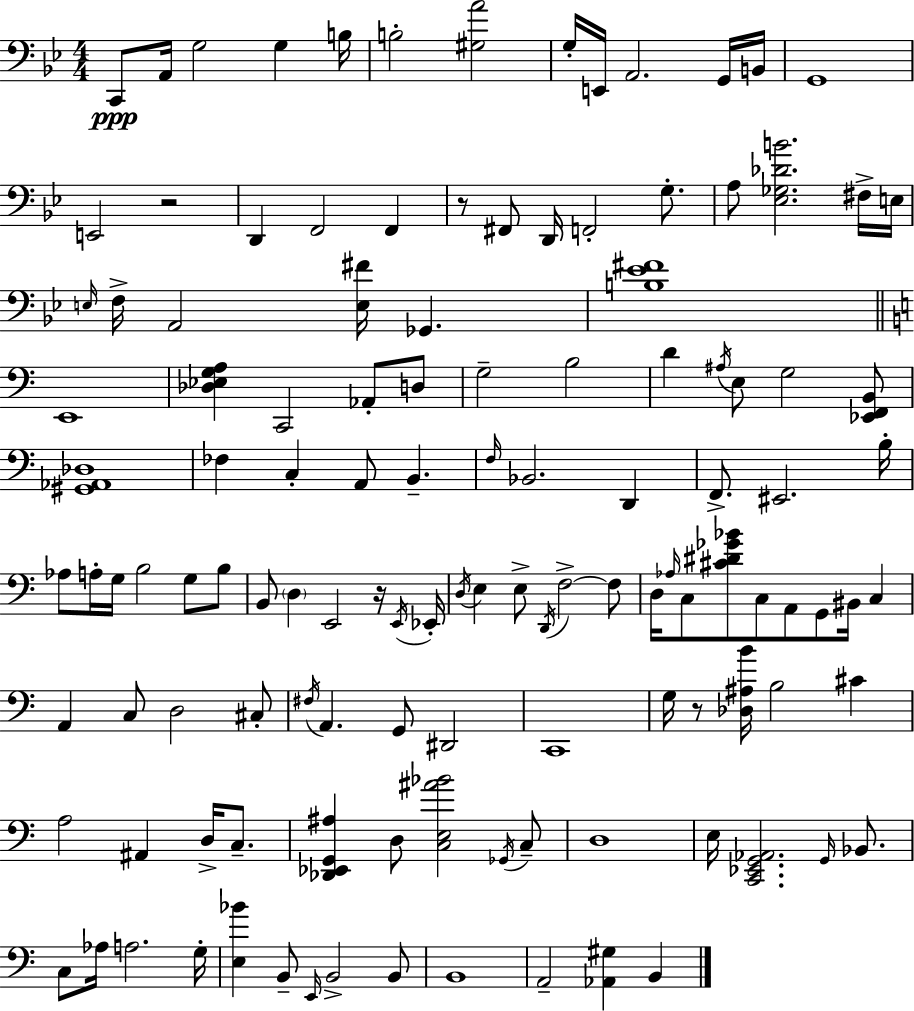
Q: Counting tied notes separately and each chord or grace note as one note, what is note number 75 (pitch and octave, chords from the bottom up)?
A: [C#4,D#4,Gb4,Bb4]